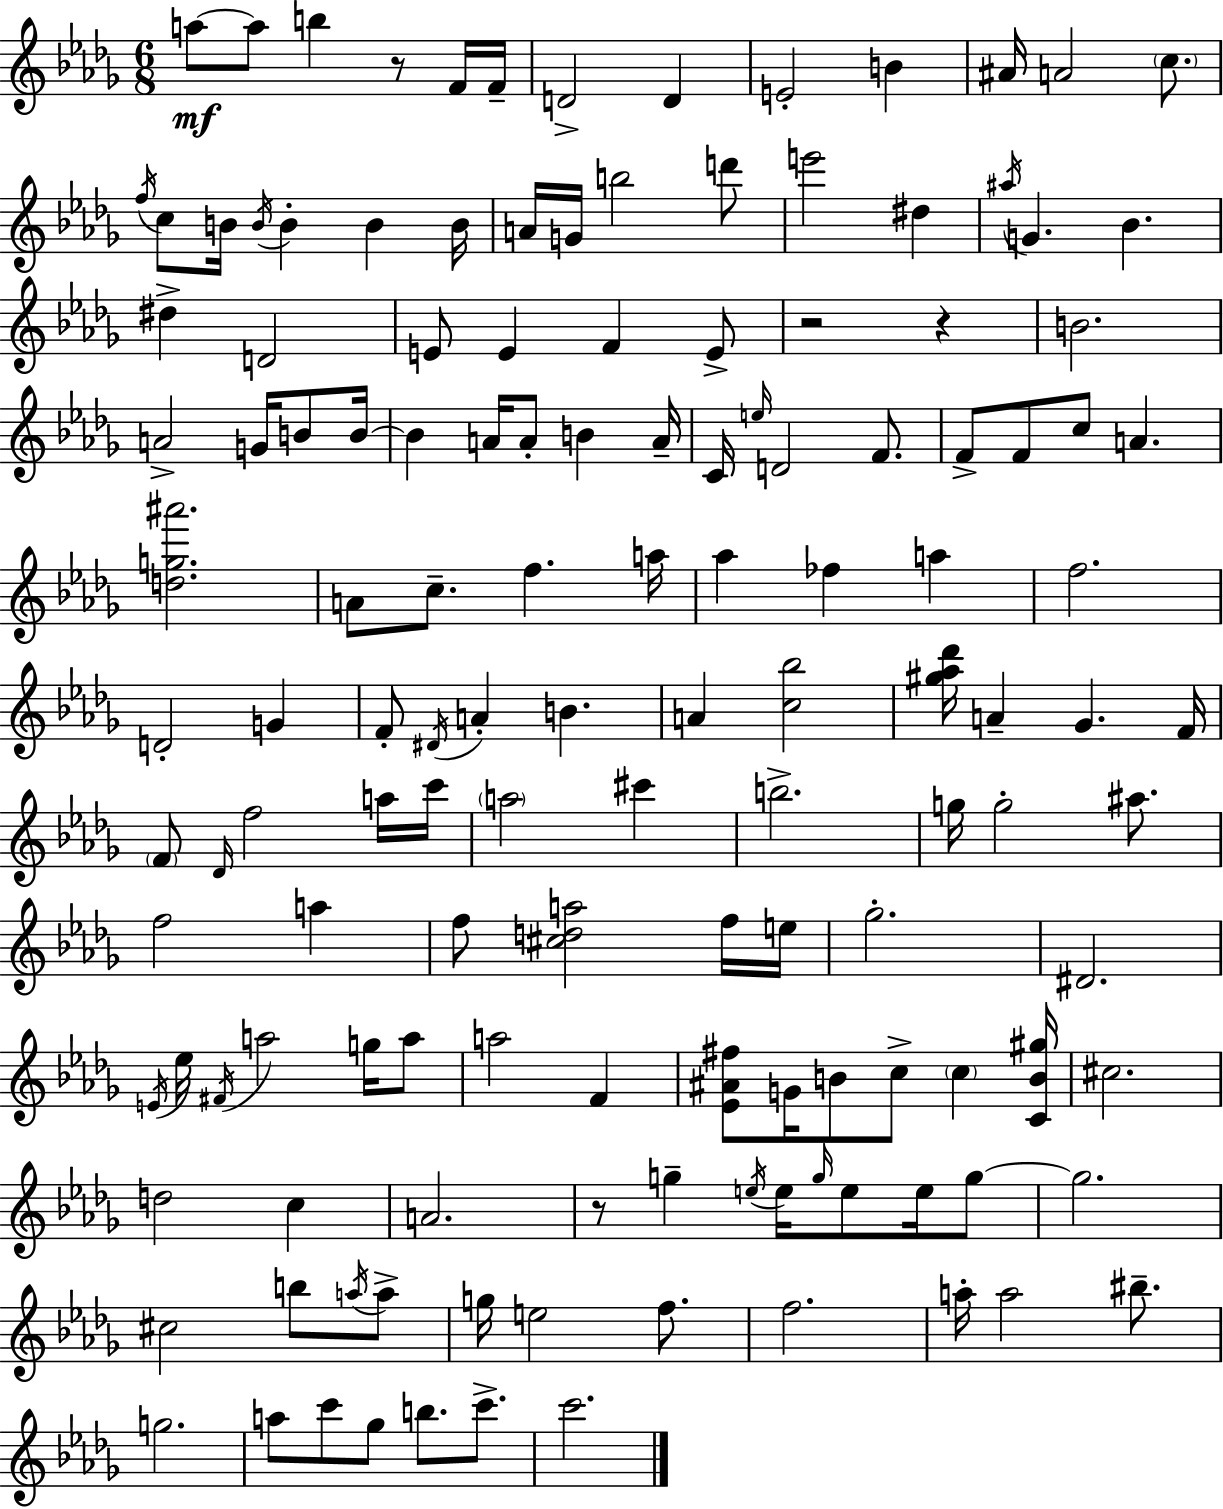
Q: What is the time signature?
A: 6/8